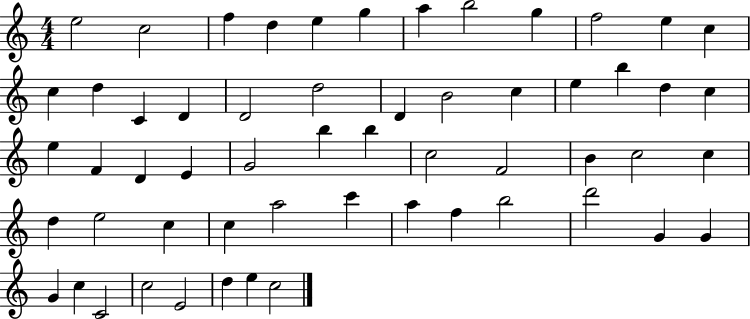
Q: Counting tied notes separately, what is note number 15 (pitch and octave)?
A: C4